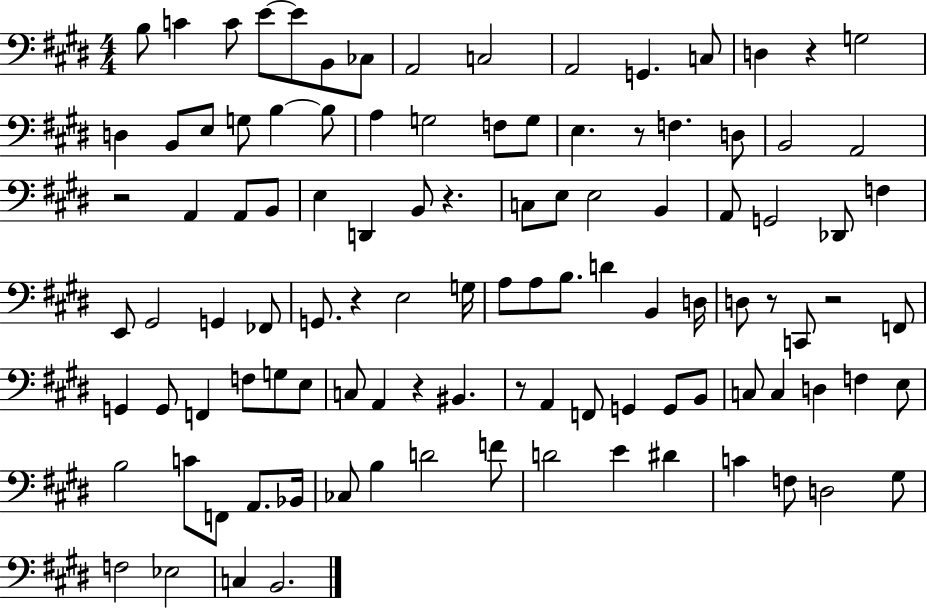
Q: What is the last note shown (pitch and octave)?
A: B2